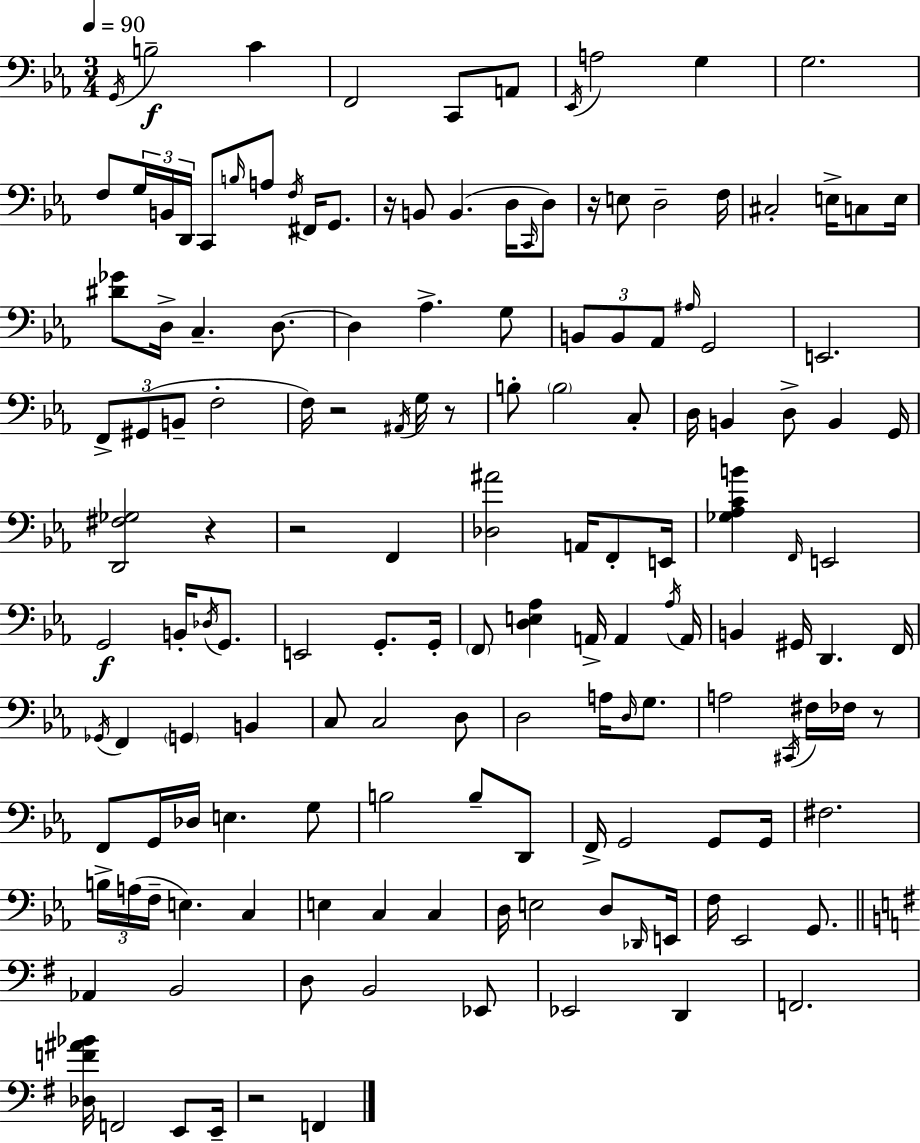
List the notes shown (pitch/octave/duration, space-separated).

{G2/s} B3/h C4/q F2/h C2/e A2/e {Eb2/s} A3/h G3/q G3/h. F3/e 3(G3/s B2/s D2/s) C2/e {B3/s} A3/e {F3/s} F#2/s G2/e. R/s B2/e B2/q. D3/s {C2/s} D3/e R/s E3/e D3/h F3/s C#3/h E3/s C3/e E3/s [D#4,Gb4]/e D3/s C3/q. D3/e. D3/q Ab3/q. G3/e 3(B2/e B2/e Ab2/e) {A#3/s} G2/h E2/h. 3(F2/e G#2/e B2/e) F3/h F3/s R/h {A#2/s} G3/s R/e B3/e B3/h C3/e D3/s B2/q D3/e B2/q G2/s [D2,F#3,Gb3]/h R/q R/h F2/q [Db3,A#4]/h A2/s F2/e E2/s [Gb3,Ab3,C4,B4]/q {F2/s} E2/h G2/h B2/s {Db3/s} G2/e. E2/h G2/e. G2/s F2/e [D3,E3,Ab3]/q A2/s A2/q {Ab3/s} A2/s B2/q G#2/s D2/q. F2/s {Gb2/s} F2/q G2/q B2/q C3/e C3/h D3/e D3/h A3/s {D3/s} G3/e. A3/h {C#2/s} F#3/s Fb3/s R/e F2/e G2/s Db3/s E3/q. G3/e B3/h B3/e D2/e F2/s G2/h G2/e G2/s F#3/h. 3(B3/s A3/s F3/s) E3/q. C3/q E3/q C3/q C3/q D3/s E3/h D3/e {Db2/s} E2/s F3/s Eb2/h G2/e. Ab2/q B2/h D3/e B2/h Eb2/e Eb2/h D2/q F2/h. [Db3,F4,A#4,Bb4]/s F2/h E2/e E2/s R/h F2/q